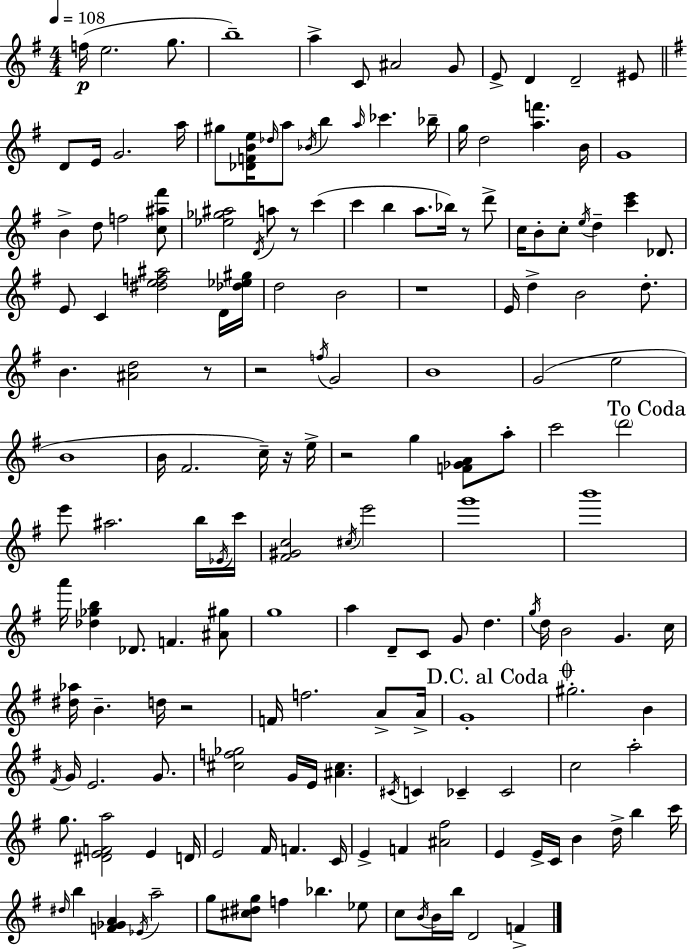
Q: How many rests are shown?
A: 8